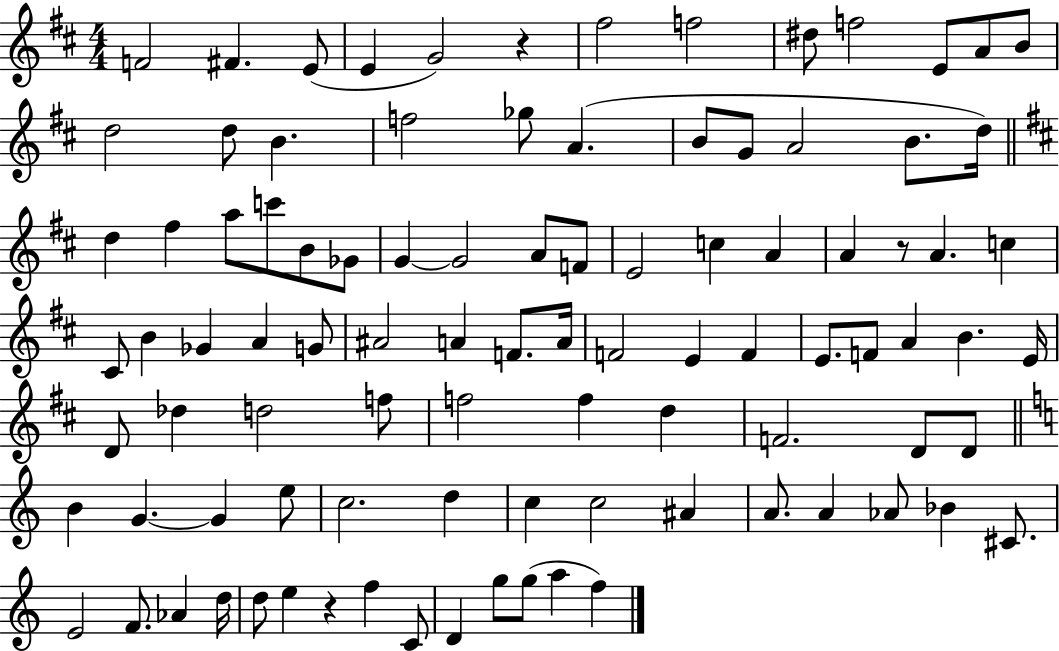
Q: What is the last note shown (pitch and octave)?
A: F5